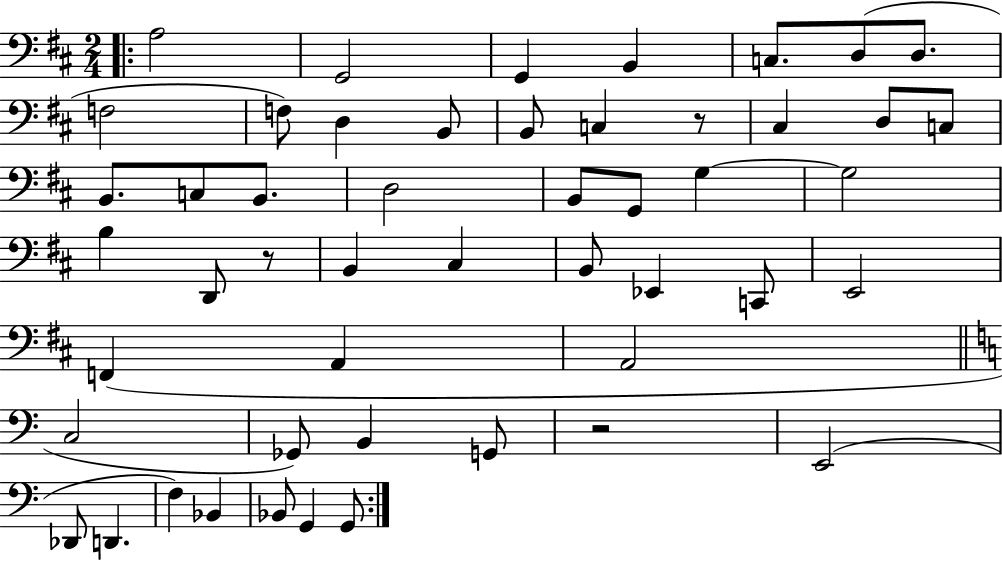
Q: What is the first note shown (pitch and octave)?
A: A3